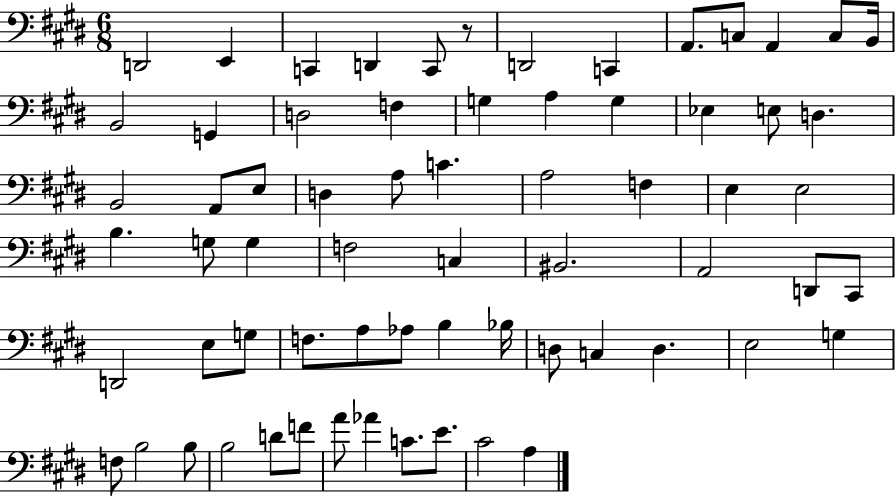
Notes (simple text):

D2/h E2/q C2/q D2/q C2/e R/e D2/h C2/q A2/e. C3/e A2/q C3/e B2/s B2/h G2/q D3/h F3/q G3/q A3/q G3/q Eb3/q E3/e D3/q. B2/h A2/e E3/e D3/q A3/e C4/q. A3/h F3/q E3/q E3/h B3/q. G3/e G3/q F3/h C3/q B#2/h. A2/h D2/e C#2/e D2/h E3/e G3/e F3/e. A3/e Ab3/e B3/q Bb3/s D3/e C3/q D3/q. E3/h G3/q F3/e B3/h B3/e B3/h D4/e F4/e A4/e Ab4/q C4/e. E4/e. C#4/h A3/q